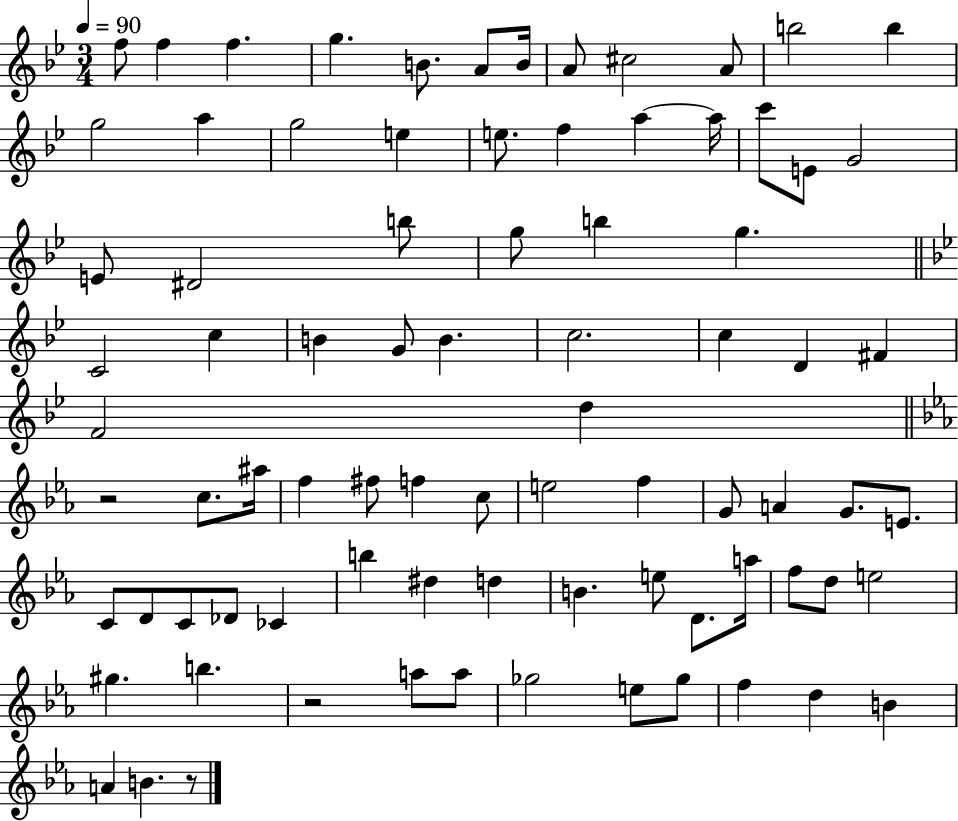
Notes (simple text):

F5/e F5/q F5/q. G5/q. B4/e. A4/e B4/s A4/e C#5/h A4/e B5/h B5/q G5/h A5/q G5/h E5/q E5/e. F5/q A5/q A5/s C6/e E4/e G4/h E4/e D#4/h B5/e G5/e B5/q G5/q. C4/h C5/q B4/q G4/e B4/q. C5/h. C5/q D4/q F#4/q F4/h D5/q R/h C5/e. A#5/s F5/q F#5/e F5/q C5/e E5/h F5/q G4/e A4/q G4/e. E4/e. C4/e D4/e C4/e Db4/e Cb4/q B5/q D#5/q D5/q B4/q. E5/e D4/e. A5/s F5/e D5/e E5/h G#5/q. B5/q. R/h A5/e A5/e Gb5/h E5/e Gb5/e F5/q D5/q B4/q A4/q B4/q. R/e